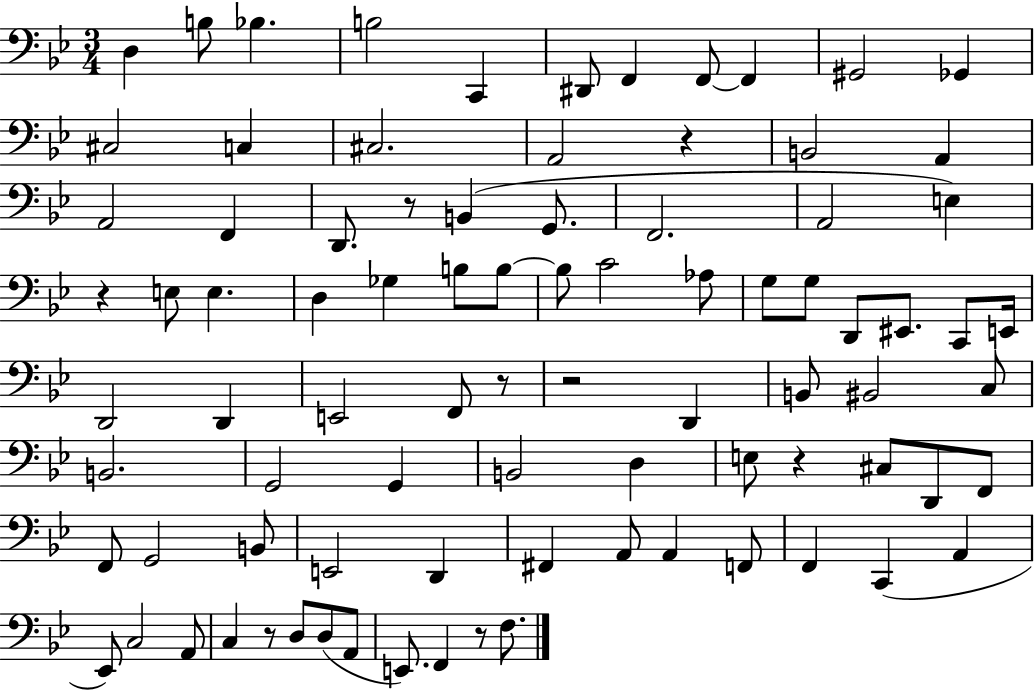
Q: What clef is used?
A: bass